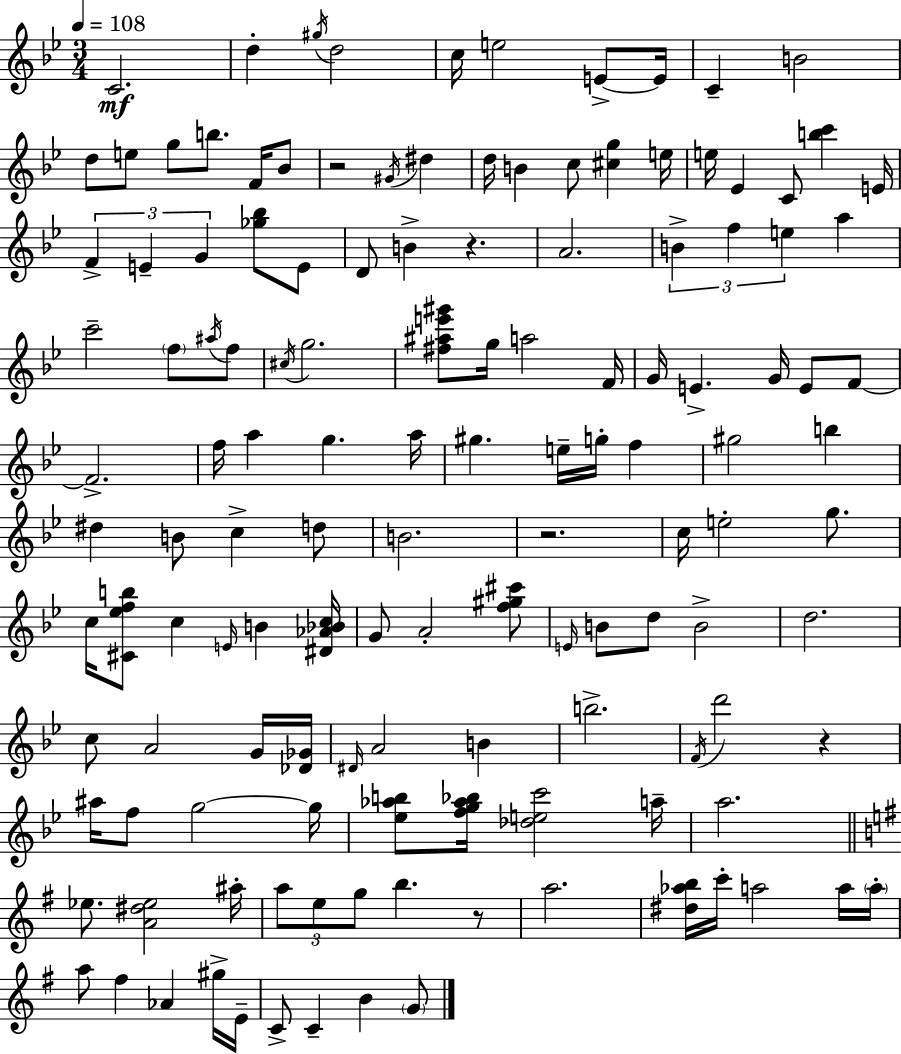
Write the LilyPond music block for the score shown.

{
  \clef treble
  \numericTimeSignature
  \time 3/4
  \key bes \major
  \tempo 4 = 108
  c'2.\mf | d''4-. \acciaccatura { gis''16 } d''2 | c''16 e''2 e'8->~ e'16 | c'4-- b'2 | \break d''8 e''8 g''8 b''8. f'16 bes'8 | r2 \acciaccatura { gis'16 } dis''4 | d''16 b'4 c''8 <cis'' g''>4 e''16 | e''16 ees'4 c'8 <b'' c'''>4 e'16 | \break \tuplet 3/2 { f'4-> e'4-- g'4 } <ges'' bes''>8 e'8 | d'8 b'4-> r4. | a'2. | \tuplet 3/2 { b'4-> f''4 e''4 } a''4 | \break c'''2-- \parenthesize f''8 \acciaccatura { ais''16 } f''8 | \acciaccatura { cis''16 } g''2. | <fis'' ais'' e''' gis'''>8 g''16 a''2 f'16 | g'16 e'4.-> g'16 e'8 f'8~ | \break f'2.-> | f''16 a''4 g''4. a''16 | gis''4. e''16-- g''16-. f''4 | gis''2 b''4 | \break dis''4 b'8 c''4-> d''8 | b'2. | r2. | c''16 e''2-. g''8. | \break c''16 <cis' ees'' f'' b''>8 c''4 \grace { e'16 } b'4 <dis' aes' bes' c''>16 | g'8 a'2-. <f'' gis'' cis'''>8 | \grace { e'16 } b'8 d''8 b'2-> | d''2. | \break c''8 a'2 g'16 <des' ges'>16 | \grace { dis'16 } a'2 b'4 | b''2.-> | \acciaccatura { f'16 } d'''2 r4 | \break ais''16 f''8 g''2~ g''16 | <ees'' aes'' b''>8 <f'' g'' aes'' bes''>16 <des'' e'' c'''>2 a''16-- | a''2. | \bar "||" \break \key e \minor ees''8. <a' dis'' ees''>2 ais''16-. | \tuplet 3/2 { a''8 e''8 g''8 } b''4. r8 | a''2. | <dis'' aes'' b''>16 c'''16-. a''2 a''16 \parenthesize a''16-. | \break a''8 fis''4 aes'4 gis''16-> e'16-- | c'8-> c'4-- b'4 \parenthesize g'8 | \bar "|."
}